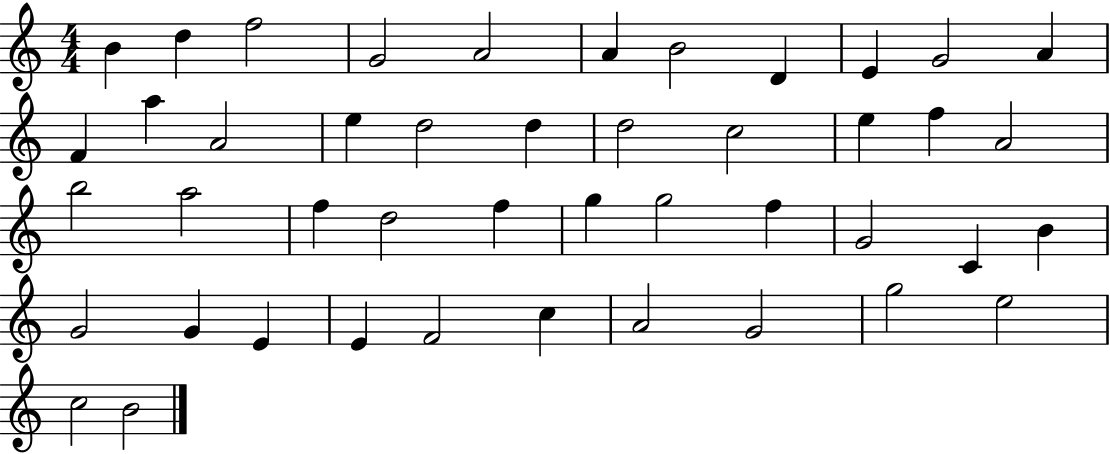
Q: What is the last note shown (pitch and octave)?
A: B4